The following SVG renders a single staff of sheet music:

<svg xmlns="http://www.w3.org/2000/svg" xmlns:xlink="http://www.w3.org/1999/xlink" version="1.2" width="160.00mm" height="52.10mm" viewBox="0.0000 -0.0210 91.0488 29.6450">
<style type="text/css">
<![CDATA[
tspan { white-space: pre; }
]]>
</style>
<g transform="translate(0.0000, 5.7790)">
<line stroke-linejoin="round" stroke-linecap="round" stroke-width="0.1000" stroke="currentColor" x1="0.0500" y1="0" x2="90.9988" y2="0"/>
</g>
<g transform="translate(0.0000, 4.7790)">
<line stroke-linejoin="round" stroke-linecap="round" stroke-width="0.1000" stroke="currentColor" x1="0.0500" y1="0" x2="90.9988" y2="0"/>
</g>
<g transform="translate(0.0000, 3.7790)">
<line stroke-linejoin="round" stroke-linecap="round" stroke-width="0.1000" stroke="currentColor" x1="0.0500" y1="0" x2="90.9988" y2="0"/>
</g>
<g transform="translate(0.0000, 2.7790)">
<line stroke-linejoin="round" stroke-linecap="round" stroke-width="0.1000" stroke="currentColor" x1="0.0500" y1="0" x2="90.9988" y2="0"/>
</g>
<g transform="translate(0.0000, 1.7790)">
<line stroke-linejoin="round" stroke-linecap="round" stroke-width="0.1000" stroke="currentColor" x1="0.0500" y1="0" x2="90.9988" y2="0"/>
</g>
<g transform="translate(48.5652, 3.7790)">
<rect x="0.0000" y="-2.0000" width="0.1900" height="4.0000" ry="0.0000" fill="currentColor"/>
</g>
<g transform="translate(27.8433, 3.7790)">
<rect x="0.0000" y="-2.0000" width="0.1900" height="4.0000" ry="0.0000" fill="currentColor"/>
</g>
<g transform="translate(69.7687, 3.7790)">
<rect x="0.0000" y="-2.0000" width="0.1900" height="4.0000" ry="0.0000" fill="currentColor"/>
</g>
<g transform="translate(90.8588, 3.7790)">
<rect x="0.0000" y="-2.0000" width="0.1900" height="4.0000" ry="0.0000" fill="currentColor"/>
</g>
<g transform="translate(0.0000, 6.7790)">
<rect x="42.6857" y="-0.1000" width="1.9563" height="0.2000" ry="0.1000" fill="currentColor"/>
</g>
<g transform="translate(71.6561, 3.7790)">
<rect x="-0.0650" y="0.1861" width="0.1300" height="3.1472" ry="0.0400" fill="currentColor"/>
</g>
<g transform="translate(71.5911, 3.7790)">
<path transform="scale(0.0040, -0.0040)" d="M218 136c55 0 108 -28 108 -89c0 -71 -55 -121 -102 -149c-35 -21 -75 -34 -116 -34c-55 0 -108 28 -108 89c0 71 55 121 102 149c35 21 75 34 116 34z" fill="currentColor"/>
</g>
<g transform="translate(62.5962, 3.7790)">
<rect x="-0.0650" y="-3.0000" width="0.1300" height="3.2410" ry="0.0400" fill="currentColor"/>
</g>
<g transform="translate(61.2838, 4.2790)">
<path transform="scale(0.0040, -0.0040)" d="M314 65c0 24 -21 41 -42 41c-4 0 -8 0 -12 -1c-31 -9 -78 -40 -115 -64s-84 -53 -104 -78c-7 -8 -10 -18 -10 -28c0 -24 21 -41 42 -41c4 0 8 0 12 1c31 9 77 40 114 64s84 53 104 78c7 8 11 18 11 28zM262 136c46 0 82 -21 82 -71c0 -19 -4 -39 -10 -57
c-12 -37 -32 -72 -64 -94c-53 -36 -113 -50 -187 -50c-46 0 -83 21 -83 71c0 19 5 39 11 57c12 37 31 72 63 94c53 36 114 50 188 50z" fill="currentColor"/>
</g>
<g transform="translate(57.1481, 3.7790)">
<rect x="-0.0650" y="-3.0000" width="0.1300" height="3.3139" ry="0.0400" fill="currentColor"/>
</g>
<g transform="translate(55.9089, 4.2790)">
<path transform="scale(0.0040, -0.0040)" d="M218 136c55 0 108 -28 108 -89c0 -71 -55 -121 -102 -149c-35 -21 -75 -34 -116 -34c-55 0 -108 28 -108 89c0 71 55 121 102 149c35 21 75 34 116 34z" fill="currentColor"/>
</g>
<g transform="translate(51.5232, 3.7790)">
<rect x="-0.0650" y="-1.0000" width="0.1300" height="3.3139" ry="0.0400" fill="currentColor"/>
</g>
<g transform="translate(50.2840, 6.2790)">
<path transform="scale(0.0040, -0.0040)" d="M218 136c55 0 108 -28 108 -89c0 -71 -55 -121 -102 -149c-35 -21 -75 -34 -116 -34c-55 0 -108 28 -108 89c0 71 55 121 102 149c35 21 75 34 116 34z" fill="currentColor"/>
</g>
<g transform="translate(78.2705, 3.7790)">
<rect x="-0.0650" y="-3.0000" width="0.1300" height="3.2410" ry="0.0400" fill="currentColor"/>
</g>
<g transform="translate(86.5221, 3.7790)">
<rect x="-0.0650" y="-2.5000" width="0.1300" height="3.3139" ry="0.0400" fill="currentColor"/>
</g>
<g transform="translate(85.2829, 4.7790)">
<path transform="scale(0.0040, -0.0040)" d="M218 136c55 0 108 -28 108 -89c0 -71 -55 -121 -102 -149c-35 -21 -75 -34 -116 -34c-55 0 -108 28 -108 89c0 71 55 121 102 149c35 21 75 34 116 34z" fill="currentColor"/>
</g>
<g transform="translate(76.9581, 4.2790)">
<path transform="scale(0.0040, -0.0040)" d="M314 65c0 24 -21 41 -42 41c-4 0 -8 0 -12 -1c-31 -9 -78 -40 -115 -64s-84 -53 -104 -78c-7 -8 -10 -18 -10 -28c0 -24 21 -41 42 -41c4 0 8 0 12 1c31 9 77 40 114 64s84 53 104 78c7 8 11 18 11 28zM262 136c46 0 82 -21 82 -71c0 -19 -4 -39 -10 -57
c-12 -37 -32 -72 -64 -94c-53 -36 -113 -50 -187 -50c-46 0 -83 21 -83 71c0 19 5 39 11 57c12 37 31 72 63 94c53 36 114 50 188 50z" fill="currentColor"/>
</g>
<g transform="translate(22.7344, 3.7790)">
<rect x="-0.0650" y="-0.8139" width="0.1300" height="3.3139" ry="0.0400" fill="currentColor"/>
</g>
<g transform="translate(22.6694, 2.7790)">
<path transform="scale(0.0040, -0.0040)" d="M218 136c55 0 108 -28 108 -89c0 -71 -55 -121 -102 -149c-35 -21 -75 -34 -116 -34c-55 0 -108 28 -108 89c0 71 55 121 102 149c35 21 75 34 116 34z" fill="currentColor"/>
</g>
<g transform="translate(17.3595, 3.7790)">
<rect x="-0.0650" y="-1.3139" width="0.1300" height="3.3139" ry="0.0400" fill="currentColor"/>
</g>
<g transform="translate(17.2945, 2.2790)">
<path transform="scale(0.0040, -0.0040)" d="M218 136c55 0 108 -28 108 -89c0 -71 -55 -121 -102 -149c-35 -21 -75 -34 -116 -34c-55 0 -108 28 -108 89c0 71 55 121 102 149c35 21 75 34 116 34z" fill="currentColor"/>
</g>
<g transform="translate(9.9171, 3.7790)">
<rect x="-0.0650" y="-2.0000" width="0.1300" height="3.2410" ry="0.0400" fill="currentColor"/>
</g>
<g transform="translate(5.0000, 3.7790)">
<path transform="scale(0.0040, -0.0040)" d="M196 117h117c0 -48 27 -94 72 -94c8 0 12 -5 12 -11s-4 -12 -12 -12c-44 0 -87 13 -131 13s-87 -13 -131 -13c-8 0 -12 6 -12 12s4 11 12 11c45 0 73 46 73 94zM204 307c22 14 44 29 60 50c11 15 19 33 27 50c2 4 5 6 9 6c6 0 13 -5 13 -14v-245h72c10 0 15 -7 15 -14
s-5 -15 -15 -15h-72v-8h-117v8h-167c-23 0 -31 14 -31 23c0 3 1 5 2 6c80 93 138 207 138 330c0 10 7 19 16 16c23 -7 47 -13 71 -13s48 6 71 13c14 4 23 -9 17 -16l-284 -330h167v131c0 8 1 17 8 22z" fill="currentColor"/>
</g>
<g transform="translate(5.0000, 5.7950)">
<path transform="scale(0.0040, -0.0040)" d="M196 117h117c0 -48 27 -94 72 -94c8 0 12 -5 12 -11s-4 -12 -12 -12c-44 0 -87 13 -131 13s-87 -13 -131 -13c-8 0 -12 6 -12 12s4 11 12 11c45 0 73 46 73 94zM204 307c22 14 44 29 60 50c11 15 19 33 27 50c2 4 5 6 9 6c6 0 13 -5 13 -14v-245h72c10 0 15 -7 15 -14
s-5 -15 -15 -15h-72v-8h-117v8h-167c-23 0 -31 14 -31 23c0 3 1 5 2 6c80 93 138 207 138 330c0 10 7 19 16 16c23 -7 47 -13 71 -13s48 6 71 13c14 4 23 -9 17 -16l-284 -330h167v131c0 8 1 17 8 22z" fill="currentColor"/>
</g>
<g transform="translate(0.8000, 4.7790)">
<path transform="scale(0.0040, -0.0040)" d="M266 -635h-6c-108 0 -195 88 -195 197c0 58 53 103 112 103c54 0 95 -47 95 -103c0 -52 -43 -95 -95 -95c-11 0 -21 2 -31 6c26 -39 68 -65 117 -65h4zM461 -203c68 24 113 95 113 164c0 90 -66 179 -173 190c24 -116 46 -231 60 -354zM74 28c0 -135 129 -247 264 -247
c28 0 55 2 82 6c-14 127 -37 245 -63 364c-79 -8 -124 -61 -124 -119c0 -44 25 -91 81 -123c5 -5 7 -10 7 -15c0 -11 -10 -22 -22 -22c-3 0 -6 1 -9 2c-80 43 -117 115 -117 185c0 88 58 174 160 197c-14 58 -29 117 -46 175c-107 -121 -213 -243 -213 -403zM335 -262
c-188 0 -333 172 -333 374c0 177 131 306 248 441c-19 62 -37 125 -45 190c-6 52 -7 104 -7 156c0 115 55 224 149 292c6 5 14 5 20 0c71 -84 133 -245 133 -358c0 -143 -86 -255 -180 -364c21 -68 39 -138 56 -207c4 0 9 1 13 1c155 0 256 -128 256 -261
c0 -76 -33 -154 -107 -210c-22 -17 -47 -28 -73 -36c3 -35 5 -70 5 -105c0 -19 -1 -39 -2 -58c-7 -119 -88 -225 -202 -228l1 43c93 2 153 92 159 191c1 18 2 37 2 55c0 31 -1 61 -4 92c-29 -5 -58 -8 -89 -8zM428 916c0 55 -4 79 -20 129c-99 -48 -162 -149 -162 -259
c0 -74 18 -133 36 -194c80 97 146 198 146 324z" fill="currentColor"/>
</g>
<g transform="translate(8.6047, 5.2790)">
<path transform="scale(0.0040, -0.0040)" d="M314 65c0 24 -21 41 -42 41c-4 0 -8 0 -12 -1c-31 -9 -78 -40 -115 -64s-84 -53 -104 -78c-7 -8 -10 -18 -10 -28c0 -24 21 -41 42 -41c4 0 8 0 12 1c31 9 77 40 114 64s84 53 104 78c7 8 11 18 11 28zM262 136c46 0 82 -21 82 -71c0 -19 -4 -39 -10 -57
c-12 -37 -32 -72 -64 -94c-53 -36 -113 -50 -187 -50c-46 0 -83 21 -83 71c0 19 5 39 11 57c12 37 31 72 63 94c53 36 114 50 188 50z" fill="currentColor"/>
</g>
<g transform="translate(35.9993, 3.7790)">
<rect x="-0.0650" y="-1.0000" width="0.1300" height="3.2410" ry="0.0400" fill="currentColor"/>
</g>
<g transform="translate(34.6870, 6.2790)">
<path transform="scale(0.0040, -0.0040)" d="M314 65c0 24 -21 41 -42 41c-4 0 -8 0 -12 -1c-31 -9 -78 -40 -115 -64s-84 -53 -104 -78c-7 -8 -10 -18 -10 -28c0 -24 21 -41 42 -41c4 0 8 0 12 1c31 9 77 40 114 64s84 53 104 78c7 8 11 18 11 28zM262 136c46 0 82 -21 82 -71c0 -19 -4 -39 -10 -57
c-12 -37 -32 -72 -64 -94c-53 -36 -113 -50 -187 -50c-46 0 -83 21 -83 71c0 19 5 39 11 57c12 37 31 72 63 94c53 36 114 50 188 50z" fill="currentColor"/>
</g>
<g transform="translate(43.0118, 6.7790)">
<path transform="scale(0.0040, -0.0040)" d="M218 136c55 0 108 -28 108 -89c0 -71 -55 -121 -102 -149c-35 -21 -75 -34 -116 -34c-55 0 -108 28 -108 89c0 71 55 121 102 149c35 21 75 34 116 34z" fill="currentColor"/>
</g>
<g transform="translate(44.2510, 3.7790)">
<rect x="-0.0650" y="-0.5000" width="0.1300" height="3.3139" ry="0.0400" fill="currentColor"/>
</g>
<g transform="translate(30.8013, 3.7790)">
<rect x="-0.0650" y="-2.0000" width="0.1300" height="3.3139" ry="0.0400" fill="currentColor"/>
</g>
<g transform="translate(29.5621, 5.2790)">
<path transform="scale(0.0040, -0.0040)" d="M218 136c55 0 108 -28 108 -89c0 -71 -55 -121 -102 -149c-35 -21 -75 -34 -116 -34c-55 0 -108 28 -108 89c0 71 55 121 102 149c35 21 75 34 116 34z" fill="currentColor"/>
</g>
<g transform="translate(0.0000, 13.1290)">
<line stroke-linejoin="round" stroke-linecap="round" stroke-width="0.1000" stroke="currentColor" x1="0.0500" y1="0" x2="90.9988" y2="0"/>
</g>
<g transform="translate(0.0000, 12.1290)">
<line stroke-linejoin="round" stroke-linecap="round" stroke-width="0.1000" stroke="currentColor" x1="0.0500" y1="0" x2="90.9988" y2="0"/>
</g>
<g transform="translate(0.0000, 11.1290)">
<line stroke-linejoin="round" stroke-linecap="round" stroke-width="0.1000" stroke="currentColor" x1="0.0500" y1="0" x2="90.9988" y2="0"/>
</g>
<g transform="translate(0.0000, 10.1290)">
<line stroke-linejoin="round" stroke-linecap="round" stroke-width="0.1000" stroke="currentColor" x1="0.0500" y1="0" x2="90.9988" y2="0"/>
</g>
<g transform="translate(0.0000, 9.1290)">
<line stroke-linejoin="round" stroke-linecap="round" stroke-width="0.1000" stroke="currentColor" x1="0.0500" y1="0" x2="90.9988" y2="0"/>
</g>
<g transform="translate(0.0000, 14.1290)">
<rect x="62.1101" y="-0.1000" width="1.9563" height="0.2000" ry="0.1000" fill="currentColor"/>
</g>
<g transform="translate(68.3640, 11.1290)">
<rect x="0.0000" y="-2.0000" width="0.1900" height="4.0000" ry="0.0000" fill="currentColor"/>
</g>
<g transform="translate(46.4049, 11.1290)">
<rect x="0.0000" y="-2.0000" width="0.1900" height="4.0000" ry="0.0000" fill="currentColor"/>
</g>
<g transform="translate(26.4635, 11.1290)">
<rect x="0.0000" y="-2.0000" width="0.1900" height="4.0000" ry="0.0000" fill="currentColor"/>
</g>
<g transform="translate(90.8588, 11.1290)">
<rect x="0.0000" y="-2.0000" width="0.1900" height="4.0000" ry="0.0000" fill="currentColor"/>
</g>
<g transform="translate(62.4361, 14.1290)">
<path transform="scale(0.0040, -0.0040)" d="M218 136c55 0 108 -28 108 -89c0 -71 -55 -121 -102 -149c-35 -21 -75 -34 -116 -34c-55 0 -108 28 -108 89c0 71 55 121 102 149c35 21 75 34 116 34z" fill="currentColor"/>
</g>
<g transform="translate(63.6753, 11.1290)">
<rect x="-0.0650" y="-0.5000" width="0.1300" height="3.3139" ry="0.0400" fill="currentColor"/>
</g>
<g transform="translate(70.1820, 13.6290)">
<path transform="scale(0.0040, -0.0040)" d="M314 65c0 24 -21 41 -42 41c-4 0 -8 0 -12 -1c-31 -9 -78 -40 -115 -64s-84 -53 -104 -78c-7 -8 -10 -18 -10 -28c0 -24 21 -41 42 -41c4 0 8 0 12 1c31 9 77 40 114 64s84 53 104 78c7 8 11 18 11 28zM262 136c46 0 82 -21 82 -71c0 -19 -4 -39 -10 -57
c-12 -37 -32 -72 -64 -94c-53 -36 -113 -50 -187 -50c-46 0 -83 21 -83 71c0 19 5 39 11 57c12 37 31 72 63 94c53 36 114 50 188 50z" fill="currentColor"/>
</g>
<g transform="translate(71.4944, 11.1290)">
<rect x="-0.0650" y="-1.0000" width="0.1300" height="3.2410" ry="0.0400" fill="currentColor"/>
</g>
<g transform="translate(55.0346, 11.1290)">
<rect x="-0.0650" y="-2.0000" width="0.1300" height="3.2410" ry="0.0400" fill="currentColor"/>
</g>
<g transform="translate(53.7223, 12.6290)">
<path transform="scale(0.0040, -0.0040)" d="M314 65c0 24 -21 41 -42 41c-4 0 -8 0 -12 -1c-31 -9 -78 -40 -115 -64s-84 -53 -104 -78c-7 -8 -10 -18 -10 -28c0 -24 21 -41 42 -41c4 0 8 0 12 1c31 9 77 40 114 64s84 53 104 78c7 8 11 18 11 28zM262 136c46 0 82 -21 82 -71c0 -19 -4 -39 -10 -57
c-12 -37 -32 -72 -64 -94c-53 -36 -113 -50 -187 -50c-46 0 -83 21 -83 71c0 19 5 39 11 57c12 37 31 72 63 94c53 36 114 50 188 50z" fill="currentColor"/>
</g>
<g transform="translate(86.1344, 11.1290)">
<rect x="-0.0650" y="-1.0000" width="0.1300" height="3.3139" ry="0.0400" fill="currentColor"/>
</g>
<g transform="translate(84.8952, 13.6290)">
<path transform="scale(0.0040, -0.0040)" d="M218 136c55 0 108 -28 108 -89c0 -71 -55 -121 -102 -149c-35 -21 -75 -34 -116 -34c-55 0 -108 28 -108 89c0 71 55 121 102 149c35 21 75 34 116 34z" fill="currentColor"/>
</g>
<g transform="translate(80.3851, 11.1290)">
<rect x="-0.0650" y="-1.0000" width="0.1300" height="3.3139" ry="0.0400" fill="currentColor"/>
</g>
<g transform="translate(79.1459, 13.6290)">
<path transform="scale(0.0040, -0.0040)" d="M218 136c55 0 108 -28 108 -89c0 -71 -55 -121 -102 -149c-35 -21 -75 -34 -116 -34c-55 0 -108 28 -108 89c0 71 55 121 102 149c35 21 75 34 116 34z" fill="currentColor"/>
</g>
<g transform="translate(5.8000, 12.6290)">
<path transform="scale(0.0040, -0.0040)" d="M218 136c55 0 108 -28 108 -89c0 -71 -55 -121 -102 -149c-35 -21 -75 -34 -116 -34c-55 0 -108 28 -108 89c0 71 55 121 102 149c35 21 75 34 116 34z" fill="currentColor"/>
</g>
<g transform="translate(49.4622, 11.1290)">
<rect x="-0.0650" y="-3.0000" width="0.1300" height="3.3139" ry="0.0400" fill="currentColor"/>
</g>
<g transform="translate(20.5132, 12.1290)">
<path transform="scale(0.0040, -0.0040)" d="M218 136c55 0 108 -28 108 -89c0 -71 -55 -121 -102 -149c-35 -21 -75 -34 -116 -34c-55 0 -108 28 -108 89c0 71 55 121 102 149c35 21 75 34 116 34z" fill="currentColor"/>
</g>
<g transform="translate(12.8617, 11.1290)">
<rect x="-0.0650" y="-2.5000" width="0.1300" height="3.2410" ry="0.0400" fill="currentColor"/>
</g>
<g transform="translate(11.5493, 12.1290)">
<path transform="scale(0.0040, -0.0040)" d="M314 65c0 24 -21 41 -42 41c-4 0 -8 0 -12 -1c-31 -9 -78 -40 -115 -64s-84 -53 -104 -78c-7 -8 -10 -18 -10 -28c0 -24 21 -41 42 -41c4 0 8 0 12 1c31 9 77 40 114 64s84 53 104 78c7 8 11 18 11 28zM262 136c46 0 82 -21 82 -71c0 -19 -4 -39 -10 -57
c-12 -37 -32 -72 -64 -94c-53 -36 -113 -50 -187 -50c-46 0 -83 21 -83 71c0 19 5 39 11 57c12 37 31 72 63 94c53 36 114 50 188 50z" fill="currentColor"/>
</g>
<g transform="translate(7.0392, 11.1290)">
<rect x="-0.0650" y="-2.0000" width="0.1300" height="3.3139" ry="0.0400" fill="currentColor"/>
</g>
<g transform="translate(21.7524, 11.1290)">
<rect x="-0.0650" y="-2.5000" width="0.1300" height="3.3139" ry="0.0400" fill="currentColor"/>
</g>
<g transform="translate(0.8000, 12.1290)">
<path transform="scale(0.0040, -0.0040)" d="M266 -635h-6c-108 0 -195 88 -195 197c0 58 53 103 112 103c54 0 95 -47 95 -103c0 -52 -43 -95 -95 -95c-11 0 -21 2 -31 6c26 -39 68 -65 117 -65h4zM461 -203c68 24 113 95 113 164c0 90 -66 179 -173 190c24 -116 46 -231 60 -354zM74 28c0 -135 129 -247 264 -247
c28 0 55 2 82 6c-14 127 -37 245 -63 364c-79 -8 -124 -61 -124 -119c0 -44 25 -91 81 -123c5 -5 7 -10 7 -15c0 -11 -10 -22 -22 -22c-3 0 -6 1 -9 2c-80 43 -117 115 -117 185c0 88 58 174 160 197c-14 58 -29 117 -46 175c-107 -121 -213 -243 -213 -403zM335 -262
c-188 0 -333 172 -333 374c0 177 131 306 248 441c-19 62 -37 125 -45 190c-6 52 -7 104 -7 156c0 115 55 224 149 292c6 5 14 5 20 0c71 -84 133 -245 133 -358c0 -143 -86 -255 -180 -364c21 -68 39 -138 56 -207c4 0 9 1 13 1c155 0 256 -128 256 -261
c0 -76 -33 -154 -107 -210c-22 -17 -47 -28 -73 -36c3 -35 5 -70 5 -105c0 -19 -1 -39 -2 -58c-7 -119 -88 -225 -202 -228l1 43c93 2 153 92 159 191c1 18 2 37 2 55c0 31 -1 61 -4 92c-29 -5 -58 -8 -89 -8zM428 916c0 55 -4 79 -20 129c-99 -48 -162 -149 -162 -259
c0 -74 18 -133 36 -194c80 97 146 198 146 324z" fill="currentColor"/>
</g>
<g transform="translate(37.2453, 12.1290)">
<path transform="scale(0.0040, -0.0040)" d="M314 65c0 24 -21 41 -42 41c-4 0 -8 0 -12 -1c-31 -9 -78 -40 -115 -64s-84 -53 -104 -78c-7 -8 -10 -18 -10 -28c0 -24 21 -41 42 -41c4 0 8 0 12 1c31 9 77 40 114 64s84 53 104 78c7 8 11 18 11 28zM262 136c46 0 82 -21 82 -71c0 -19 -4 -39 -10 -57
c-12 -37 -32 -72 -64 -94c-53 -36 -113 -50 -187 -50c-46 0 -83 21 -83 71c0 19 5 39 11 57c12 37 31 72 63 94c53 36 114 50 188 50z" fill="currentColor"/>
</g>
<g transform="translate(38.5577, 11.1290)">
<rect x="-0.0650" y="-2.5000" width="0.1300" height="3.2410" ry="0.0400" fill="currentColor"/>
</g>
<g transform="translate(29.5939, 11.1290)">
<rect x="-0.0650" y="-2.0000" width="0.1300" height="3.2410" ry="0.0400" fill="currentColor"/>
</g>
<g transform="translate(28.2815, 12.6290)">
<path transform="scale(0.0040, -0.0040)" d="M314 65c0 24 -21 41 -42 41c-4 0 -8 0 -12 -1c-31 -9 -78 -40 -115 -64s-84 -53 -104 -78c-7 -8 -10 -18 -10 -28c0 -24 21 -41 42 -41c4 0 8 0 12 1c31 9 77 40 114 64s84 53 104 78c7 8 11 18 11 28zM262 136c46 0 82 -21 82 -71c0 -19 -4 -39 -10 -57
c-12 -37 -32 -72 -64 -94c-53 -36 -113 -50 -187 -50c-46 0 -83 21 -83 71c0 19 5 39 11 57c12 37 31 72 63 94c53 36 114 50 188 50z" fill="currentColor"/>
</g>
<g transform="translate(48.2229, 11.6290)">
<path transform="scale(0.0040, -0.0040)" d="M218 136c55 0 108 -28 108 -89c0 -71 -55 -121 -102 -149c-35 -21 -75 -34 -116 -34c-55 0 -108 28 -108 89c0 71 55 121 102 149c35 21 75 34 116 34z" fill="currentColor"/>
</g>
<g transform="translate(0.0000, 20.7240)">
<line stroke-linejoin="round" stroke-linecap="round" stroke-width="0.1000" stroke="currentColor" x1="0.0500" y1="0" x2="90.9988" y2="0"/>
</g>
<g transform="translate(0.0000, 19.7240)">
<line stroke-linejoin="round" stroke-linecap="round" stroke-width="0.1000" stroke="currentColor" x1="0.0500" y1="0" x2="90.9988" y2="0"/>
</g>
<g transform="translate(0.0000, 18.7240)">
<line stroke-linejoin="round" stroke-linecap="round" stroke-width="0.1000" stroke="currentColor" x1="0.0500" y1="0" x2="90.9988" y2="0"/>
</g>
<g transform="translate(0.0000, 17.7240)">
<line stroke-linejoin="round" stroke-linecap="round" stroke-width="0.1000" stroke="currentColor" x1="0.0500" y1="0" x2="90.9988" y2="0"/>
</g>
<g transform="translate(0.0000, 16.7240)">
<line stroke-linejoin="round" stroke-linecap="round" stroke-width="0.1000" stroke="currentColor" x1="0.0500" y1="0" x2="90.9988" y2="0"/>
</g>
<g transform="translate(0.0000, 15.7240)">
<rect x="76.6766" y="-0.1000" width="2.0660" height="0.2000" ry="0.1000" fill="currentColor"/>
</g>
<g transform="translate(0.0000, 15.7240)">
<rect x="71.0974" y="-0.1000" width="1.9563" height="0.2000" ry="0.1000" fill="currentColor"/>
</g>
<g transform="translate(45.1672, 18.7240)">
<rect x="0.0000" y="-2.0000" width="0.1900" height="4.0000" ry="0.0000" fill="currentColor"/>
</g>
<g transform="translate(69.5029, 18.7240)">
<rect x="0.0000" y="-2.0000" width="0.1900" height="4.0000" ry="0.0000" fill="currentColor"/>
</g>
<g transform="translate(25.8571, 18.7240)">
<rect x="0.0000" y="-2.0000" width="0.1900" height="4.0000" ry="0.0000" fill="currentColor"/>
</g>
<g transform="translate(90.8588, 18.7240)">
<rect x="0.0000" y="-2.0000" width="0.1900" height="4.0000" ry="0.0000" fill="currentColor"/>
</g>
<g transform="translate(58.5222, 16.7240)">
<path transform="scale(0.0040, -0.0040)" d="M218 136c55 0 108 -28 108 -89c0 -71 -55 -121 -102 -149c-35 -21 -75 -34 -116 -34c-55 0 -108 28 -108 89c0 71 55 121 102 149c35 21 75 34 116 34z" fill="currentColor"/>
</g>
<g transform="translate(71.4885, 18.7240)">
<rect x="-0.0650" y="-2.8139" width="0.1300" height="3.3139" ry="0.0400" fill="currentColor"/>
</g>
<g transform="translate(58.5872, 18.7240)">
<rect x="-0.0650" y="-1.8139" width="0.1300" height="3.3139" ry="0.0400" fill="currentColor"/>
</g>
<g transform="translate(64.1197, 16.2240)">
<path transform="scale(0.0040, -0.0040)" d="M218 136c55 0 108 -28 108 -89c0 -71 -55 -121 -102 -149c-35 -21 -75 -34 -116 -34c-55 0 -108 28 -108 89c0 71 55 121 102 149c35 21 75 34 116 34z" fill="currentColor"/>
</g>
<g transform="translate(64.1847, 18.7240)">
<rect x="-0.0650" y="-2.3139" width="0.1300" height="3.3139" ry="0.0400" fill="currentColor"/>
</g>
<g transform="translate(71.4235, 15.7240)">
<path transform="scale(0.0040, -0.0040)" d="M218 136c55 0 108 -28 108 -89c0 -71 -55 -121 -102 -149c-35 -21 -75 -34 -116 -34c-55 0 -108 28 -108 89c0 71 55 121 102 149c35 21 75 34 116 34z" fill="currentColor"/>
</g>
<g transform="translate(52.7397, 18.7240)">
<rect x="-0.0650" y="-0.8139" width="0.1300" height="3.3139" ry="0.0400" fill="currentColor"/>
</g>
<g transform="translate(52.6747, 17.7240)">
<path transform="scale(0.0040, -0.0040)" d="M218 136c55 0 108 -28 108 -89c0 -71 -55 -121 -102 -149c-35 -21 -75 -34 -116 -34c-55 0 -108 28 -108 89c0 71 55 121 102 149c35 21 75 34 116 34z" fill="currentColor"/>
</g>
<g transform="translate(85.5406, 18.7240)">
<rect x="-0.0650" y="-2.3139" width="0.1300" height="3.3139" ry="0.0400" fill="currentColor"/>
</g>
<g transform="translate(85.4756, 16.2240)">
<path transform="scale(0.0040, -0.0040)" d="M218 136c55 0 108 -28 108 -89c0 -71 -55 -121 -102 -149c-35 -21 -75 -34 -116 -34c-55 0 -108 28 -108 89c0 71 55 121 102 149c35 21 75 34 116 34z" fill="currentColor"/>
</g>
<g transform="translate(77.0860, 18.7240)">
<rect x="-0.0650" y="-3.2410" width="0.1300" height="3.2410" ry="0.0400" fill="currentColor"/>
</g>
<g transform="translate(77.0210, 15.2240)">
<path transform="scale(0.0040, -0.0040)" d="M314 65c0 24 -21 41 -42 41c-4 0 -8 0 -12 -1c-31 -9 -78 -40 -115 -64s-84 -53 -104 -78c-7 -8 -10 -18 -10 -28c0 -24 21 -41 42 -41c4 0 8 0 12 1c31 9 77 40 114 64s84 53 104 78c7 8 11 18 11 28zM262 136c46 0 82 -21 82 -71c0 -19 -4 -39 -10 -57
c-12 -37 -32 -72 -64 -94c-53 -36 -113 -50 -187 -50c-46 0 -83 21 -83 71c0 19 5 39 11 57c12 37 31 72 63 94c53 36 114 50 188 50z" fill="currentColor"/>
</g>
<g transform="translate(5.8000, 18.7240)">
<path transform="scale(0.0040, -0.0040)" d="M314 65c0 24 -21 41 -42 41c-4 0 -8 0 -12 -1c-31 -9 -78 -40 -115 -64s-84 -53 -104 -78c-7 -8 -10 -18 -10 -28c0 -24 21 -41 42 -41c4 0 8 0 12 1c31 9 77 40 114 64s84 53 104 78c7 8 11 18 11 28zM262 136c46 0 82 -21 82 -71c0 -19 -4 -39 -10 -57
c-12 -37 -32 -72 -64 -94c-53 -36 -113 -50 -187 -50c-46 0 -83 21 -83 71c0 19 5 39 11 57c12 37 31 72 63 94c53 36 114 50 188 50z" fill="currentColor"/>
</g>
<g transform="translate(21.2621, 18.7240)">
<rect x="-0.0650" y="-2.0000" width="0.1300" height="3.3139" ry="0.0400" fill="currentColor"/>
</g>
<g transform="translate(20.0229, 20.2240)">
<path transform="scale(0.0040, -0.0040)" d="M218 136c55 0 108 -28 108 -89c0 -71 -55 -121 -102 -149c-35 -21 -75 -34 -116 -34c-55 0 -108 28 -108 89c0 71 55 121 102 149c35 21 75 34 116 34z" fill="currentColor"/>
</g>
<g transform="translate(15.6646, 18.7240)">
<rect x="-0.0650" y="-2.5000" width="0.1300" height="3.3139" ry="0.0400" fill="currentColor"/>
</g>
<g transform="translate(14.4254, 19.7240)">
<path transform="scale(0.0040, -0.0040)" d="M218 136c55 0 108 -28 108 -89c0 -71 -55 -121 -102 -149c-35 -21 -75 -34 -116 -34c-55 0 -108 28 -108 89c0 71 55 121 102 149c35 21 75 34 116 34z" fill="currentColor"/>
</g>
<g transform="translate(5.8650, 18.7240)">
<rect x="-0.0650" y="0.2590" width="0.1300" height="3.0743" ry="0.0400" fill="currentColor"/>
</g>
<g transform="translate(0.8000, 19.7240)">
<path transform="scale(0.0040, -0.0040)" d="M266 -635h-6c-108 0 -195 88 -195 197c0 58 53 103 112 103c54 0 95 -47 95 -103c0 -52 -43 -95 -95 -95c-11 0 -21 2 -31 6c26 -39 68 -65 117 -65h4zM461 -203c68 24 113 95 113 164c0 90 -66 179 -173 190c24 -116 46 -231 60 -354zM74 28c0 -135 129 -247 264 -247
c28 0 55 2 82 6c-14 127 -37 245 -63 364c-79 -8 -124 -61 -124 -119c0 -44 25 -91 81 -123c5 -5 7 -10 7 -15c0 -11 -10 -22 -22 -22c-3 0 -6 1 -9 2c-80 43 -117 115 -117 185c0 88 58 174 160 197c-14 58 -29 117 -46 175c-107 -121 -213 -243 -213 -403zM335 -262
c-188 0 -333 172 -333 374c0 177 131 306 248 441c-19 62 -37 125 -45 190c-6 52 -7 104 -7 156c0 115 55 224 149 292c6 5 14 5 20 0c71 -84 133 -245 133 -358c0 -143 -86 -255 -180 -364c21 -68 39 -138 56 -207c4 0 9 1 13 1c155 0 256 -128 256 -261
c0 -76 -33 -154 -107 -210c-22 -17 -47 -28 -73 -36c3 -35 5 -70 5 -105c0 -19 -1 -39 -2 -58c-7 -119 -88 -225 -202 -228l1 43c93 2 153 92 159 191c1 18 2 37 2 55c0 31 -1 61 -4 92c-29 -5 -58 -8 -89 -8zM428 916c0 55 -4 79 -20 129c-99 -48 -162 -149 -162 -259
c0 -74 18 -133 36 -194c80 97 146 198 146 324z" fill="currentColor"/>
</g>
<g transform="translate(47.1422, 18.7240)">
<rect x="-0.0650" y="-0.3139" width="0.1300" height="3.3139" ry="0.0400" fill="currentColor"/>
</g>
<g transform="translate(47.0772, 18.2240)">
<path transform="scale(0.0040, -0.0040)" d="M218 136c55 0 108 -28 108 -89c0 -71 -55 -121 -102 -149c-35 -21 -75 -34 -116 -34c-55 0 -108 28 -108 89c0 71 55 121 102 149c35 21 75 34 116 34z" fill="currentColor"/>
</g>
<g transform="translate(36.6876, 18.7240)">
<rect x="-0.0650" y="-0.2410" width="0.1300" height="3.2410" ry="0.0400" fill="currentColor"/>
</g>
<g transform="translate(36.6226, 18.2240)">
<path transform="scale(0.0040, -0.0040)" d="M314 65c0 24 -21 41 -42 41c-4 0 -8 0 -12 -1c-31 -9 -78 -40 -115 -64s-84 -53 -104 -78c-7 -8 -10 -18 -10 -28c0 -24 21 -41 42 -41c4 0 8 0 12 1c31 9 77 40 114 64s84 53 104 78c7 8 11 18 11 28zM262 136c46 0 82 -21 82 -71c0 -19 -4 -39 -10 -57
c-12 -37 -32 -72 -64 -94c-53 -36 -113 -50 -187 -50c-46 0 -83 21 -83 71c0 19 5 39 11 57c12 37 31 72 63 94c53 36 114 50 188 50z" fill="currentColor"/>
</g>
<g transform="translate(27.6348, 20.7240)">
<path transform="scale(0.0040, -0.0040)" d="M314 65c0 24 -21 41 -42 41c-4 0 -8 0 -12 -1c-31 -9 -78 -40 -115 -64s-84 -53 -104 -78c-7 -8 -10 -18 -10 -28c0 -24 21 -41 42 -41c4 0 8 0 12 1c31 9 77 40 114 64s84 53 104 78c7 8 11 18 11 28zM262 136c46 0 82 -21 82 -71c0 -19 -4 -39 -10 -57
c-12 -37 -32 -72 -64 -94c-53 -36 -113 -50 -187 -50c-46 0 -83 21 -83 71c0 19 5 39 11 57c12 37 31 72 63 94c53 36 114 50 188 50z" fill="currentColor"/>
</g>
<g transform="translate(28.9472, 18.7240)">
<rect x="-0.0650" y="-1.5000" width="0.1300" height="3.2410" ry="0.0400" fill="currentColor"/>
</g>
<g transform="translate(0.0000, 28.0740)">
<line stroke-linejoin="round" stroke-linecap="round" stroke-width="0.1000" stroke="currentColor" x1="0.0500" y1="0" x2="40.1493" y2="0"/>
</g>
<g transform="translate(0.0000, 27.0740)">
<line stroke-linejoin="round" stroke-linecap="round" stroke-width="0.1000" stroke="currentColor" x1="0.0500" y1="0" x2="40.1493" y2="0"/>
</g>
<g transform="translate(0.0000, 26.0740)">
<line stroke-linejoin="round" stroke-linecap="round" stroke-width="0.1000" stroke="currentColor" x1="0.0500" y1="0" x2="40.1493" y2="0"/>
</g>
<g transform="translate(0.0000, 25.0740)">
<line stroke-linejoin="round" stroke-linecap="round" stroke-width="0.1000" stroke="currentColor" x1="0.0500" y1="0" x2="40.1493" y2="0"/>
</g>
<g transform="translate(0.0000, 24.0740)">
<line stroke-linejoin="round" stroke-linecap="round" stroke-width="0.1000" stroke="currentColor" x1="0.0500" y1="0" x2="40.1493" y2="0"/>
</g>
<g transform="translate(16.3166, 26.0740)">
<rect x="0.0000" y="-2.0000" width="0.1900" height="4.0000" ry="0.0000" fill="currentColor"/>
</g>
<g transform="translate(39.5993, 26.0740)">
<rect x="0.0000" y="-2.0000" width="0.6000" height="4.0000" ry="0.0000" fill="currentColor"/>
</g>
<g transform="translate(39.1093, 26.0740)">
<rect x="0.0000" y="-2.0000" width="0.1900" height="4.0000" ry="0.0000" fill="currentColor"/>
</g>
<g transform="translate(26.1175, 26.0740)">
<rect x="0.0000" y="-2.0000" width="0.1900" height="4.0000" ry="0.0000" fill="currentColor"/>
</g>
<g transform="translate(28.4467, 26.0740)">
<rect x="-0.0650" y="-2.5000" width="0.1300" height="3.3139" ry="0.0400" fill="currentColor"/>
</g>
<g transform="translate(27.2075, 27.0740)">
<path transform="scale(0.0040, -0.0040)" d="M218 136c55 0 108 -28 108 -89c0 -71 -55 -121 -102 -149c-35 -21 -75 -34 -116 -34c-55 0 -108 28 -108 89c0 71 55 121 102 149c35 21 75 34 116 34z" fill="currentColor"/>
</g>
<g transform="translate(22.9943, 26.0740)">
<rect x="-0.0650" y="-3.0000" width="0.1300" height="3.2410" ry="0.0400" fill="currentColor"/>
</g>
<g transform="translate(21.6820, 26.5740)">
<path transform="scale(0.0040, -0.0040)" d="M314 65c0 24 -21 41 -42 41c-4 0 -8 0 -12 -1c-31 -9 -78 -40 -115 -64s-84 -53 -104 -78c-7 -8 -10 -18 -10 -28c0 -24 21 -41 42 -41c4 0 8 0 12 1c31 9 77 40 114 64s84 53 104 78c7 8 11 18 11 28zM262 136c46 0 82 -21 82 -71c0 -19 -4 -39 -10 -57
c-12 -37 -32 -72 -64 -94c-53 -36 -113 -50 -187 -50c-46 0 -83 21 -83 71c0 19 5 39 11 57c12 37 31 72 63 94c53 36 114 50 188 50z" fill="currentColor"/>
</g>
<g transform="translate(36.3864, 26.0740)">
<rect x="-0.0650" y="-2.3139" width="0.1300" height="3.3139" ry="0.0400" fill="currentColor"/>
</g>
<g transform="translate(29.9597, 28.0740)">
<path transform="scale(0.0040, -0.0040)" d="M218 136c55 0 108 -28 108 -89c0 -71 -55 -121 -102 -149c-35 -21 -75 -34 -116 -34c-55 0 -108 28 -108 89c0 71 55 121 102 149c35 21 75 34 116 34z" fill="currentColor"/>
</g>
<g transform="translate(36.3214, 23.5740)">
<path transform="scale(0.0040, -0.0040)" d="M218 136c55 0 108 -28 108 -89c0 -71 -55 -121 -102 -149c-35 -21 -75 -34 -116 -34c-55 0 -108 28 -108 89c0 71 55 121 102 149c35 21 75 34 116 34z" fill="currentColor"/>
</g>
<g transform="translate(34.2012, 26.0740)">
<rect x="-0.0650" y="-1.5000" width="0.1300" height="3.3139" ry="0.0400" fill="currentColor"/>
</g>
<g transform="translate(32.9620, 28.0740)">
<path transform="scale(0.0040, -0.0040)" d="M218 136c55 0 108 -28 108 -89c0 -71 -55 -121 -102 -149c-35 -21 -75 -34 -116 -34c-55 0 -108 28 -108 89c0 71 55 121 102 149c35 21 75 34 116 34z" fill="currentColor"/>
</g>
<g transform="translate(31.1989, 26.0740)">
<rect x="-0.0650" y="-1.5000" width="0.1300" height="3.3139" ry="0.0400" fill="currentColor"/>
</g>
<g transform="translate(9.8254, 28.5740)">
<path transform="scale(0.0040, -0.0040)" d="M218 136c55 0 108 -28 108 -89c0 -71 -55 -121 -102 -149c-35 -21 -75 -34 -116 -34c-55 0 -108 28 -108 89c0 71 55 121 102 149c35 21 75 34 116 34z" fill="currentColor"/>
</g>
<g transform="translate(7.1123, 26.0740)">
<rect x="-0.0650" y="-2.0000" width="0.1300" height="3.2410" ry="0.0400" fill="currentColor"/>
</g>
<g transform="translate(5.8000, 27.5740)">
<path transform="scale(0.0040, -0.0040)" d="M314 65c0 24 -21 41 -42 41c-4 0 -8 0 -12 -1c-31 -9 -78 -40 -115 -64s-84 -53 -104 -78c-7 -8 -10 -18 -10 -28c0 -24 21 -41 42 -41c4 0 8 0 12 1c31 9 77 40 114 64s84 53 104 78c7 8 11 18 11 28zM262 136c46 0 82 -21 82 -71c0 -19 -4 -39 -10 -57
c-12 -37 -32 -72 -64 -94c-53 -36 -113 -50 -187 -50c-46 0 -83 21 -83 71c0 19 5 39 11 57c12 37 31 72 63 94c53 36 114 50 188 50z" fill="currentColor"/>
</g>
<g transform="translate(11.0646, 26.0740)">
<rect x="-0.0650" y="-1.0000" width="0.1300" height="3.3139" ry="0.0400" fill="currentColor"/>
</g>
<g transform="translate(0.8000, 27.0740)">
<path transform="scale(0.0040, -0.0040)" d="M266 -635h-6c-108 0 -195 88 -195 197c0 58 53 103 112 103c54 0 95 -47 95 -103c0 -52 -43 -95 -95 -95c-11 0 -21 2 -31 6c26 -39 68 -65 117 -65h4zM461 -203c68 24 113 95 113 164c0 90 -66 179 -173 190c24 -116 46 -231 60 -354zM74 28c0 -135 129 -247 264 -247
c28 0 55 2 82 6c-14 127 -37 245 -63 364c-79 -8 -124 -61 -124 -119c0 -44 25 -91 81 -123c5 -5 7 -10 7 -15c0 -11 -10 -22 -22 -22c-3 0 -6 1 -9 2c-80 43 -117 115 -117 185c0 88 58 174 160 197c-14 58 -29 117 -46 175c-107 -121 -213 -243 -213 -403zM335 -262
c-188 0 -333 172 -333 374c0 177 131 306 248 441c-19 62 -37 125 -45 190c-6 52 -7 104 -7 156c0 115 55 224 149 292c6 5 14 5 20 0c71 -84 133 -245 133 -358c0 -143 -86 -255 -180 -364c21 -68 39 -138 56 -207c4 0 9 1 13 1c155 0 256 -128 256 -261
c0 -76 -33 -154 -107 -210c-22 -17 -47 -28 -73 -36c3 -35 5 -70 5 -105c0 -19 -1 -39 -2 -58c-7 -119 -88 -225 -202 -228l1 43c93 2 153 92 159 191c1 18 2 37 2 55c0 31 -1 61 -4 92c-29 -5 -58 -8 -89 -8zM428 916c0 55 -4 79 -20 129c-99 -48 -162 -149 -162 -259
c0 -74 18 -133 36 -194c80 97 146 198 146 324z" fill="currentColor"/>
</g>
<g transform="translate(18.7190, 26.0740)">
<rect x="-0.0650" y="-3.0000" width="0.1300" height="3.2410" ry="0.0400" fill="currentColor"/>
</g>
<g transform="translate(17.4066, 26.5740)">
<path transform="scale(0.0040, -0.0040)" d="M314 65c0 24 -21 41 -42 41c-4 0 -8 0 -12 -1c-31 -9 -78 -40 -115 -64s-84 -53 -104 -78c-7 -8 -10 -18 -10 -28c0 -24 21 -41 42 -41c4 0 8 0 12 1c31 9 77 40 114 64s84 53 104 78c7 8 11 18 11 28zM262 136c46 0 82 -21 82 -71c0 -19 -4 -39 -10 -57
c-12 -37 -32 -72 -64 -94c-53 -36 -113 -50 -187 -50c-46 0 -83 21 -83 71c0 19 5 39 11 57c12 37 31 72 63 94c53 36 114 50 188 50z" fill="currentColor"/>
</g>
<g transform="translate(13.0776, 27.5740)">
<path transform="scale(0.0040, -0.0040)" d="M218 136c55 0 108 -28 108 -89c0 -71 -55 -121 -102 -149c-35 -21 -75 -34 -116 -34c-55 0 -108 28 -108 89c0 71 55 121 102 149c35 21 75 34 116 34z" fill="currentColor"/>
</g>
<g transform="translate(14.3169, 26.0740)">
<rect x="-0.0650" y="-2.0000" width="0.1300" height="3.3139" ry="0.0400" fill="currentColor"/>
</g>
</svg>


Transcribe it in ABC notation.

X:1
T:
M:4/4
L:1/8
K:C
F4 e2 d2 | F2 D4 C2 | D2 A2 A4 | B2 A4 G2 |
F2 G4 G2 | F4 G4 | A2 F4 C2 | D4 D2 D2 |
B4 G2 F2 | E4 c4 | c2 d2 f2 g2 | a2 b4 g2 |
F4 D2 F2 | A4 A4 | G2 E2 E2 g2 |]